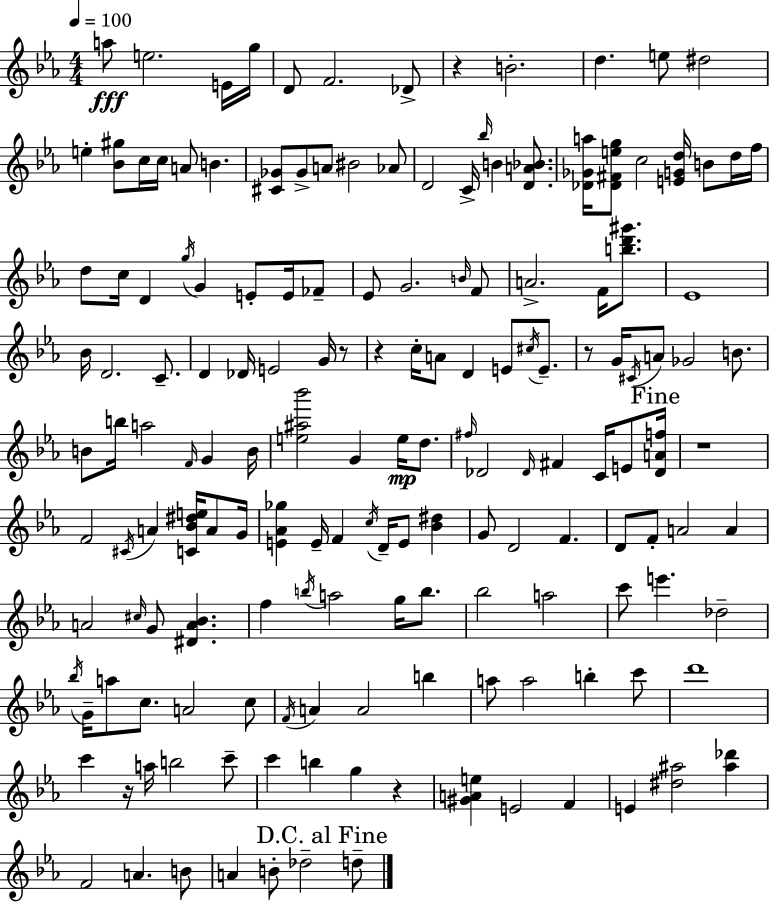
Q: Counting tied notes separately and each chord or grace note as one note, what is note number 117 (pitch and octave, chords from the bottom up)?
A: C6